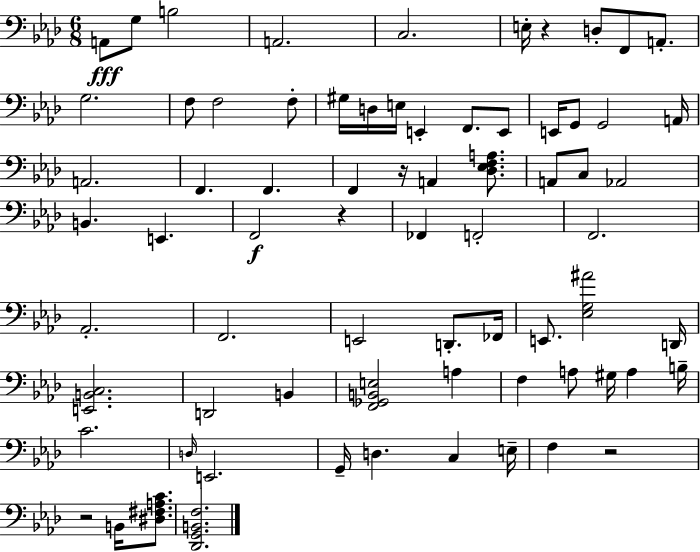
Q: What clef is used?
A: bass